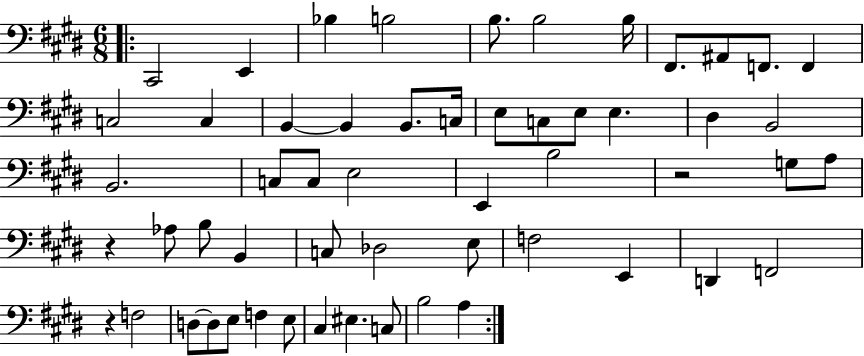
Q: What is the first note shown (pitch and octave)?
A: C#2